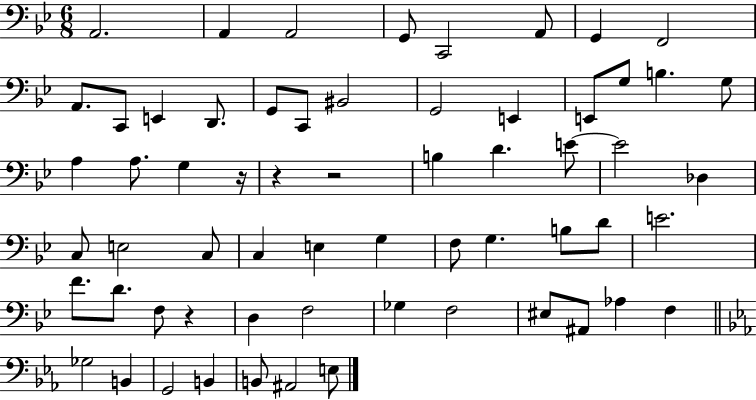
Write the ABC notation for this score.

X:1
T:
M:6/8
L:1/8
K:Bb clef=bass
A,,6 | A,,2 A,,4 | G,, C,,4 A,, | G,,2 F,,4 |
A,,3/2 C,, =E,,2 D,,3/2 | G,, C,, ^B,,4 | G,,4 =E,,2 | =E,, G, =B,3 G, |
A,2 A,3/2 G,2 z/2 | z2 z4 | =B,2 D3 =E- | =E4 _D,2 |
C, =E,4 C, | C,2 =E,2 G,2 | F, G,3 =B, D | =E6 |
F3/2 D3/2 F, z2 | D,2 F,4 | _G,2 F,4 | ^E, ^A,, _A,2 F,2 ||
K:Eb clef=bass
_G,4 =B,,2 | G,,4 =B,,2 | =B,, ^A,,4 =E, |]